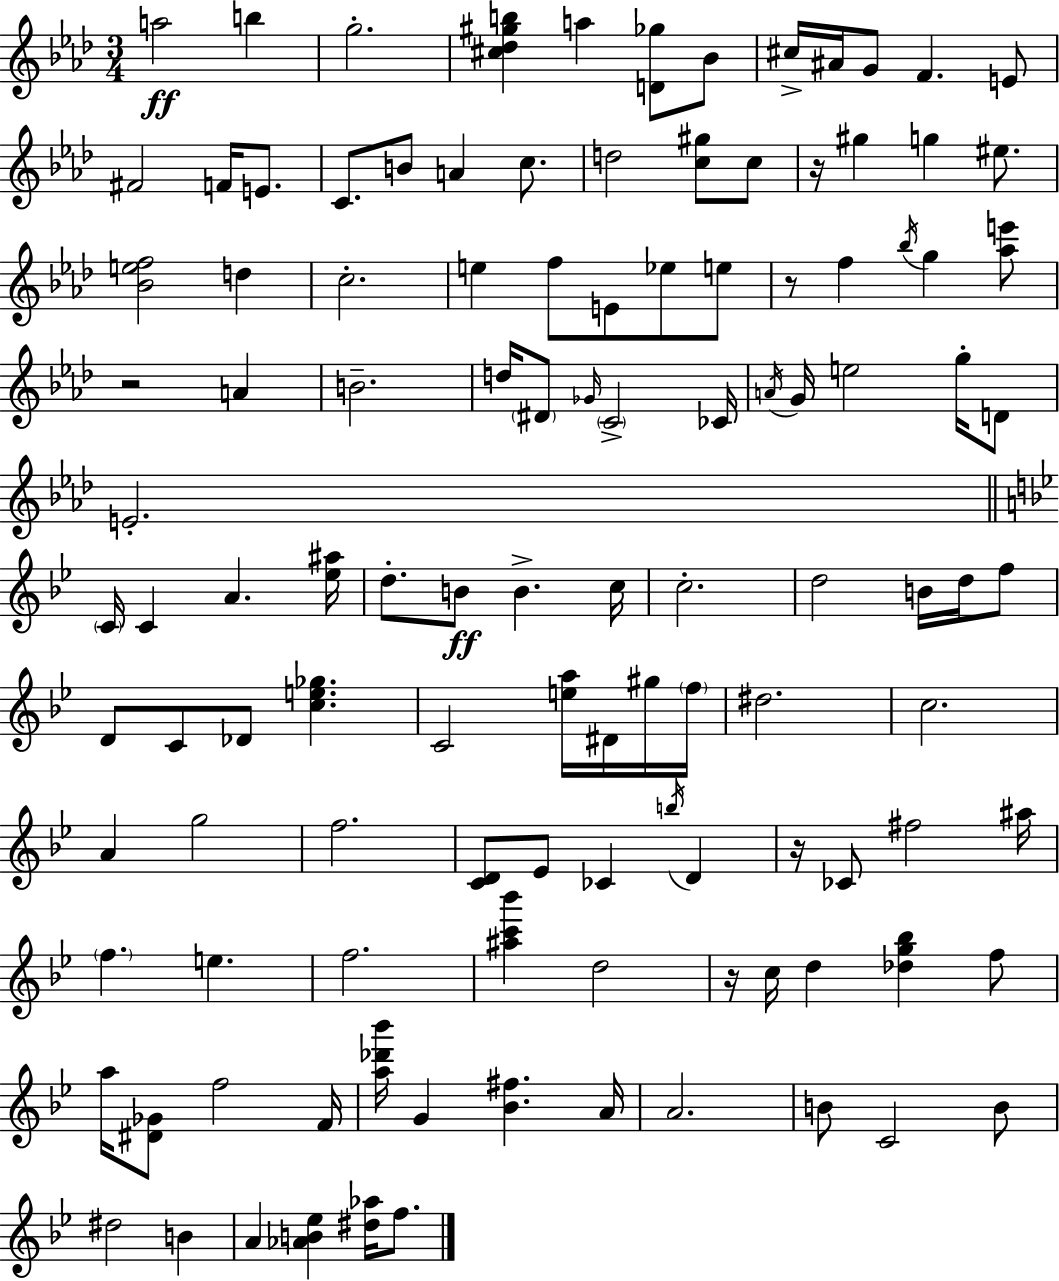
X:1
T:
M:3/4
L:1/8
K:Fm
!ff!=a4 =b2 | .g6 | [^cd^g=b]2 =a2 [=D_g] _B | !accent!^c/2 ^A/2 G F3 =E |
^F4 =F/2 =E3/2 | C3/2 =B =A2 c3/2 | =d4 [c^g] c | z/2 ^g2 =g2 ^e3/2 |
[B=ef]4 =d2 | .c6 | =e2 f =E _e =e | z f2 {/b/2} g2 [a=e'] |
z4 =A2 | !tenuto!=B6 | =d/2 ^D {_G/2} !accent!C4 _C/2 | {/=A/2} G/2 =e4 .g/2 =D |
.=E6 ||
K:Gm
C/2 C2 A3 [e^a]/2 | .d3/2 !ff!=B !accent!=B3 c/2 | .c6 | d4 =B/2 d/2 f |
D C _D [c=e_g]3 | C4 [=ea]/2 ^D/2 ^g/2 f/2 | ^d6 | c6 |
A2 g4 | f6 | [CD] E _C2 {/=b/2} D2 | z/2 _C ^f4 ^a/2 |
f3 =e3 | f6 | [^ac'b']2 d4 | z/2 c/2 d2 [_dgb]2 f |
a/2 [^D_G] f4 F/2 | [a_d'b']/2 G2 [B^f]3 A/2 | A6 | =B C4 =B |
^d4 =B2 | A2 [_A=Be]2 [^d_a]/2 f3/2 |]